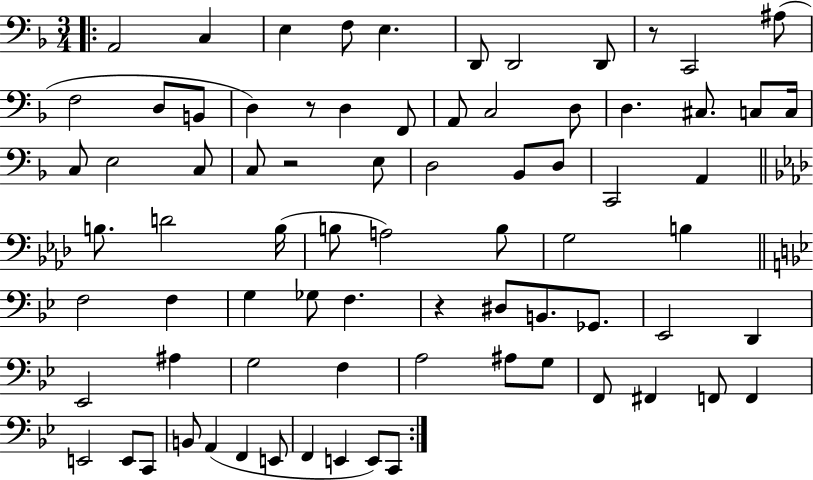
{
  \clef bass
  \numericTimeSignature
  \time 3/4
  \key f \major
  \repeat volta 2 { \bar ".|:" a,2 c4 | e4 f8 e4. | d,8 d,2 d,8 | r8 c,2 ais8( | \break f2 d8 b,8 | d4) r8 d4 f,8 | a,8 c2 d8 | d4. cis8. c8 c16 | \break c8 e2 c8 | c8 r2 e8 | d2 bes,8 d8 | c,2 a,4 | \break \bar "||" \break \key aes \major b8. d'2 b16( | b8 a2) b8 | g2 b4 | \bar "||" \break \key g \minor f2 f4 | g4 ges8 f4. | r4 dis8 b,8. ges,8. | ees,2 d,4 | \break ees,2 ais4 | g2 f4 | a2 ais8 g8 | f,8 fis,4 f,8 f,4 | \break e,2 e,8 c,8 | b,8 a,4( f,4 e,8 | f,4 e,4 e,8) c,8 | }
}